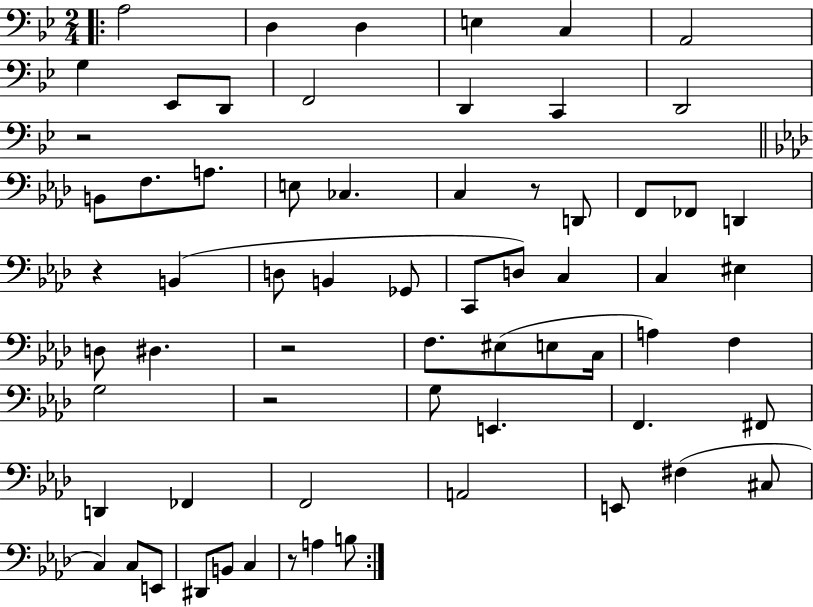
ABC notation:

X:1
T:
M:2/4
L:1/8
K:Bb clef=bass
|: A,4 | D,2 D,2 | =E,2 C,2 | A,,4 |
G,2 E,, D,, | F,,4 | D,,2 C,,2 | D,,4 |
z4 ||
K:Ab clef=bass
=B,, F,3/2 =A,3/2 | =E, _C,3 | C,2 z =D,, | F,, _F,, =D,,2 |
z2 (=B,,2 | =D, =B,,2 _G,, | C,, =D,) C,2 | C,2 ^E,2 |
=D, ^D,3 | z4 | F,3/2 (^E, =E, C,/2 | =A,2) F,2 |
G,4 | z4 | G, =E,,3 | F,,3 ^F,, |
=D,,2 _F,,2 | F,,4 | =A,,4 | =E,, (^F,2 ^C, |
C,2) C, =E,, | ^D,, =B,, C,2 | z =A,2 =B, :|